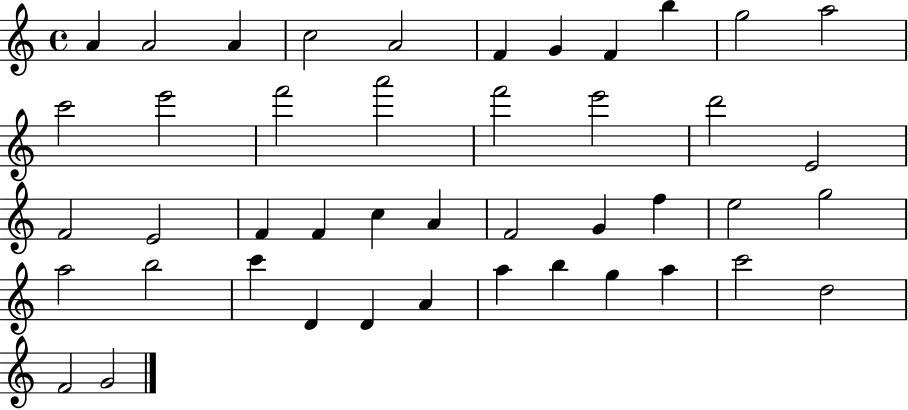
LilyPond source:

{
  \clef treble
  \time 4/4
  \defaultTimeSignature
  \key c \major
  a'4 a'2 a'4 | c''2 a'2 | f'4 g'4 f'4 b''4 | g''2 a''2 | \break c'''2 e'''2 | f'''2 a'''2 | f'''2 e'''2 | d'''2 e'2 | \break f'2 e'2 | f'4 f'4 c''4 a'4 | f'2 g'4 f''4 | e''2 g''2 | \break a''2 b''2 | c'''4 d'4 d'4 a'4 | a''4 b''4 g''4 a''4 | c'''2 d''2 | \break f'2 g'2 | \bar "|."
}